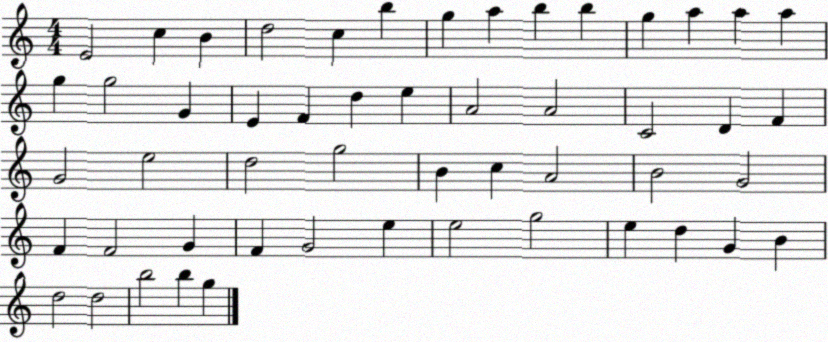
X:1
T:
M:4/4
L:1/8
K:C
E4 c2 B2 | d4 c2 b2 | g2 a2 b2 b2 | g2 a2 a2 a2 |
g2 g4 G2 | E2 F2 d2 e2 | A4 A4 | C4 D2 F2 |
G4 e4 | d4 g4 | B2 c2 A4 | B4 G4 |
F2 F4 G2 | F2 G4 e2 | e4 g4 | e2 d2 G2 B2 |
d4 d4 | b4 b2 g2 |]